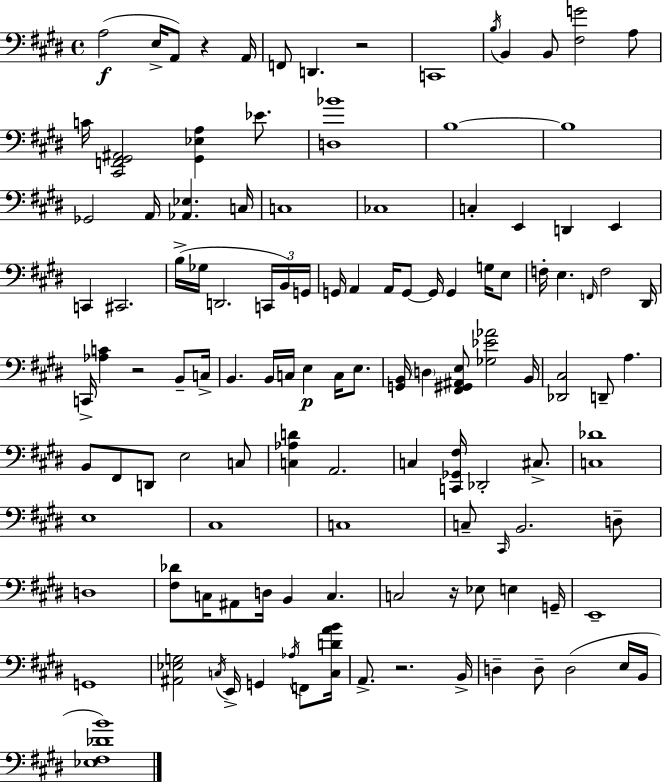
{
  \clef bass
  \time 4/4
  \defaultTimeSignature
  \key e \major
  a2(\f e16-> a,8) r4 a,16 | f,8 d,4. r2 | c,1 | \acciaccatura { b16 } b,4 b,8 <fis g'>2 a8 | \break c'16 <cis, f, gis, ais,>2 <gis, ees a>4 ees'8. | <d bes'>1 | b1~ | b1 | \break ges,2 a,16 <aes, ees>4. c16 | c1 | ces1 | c4-. e,4 d,4 e,4 | \break c,4 cis,2. | b16->( ges16 d,2. \tuplet 3/2 { c,16 b,16) g,16 } | g,16 a,4 a,16 g,8~ g,16 g,4 g16 e8 | f16-. e4. \grace { f,16 } f2 dis,16 | \break c,16-> <aes c'>4 r2 b,8-- c16-> | b,4. b,16 c16 e4\p c16 e8. | <g, b,>16 \parenthesize d4 <fis, gis, ais, e>8 <ges ees' aes'>2 b,16 | <des, cis>2 d,8-- a4. | \break b,8 fis,8 d,8 e2 c8 | <c aes d'>4 a,2. | c4 <c, ges, fis>16 des,2-. cis8.-> | <c des'>1 | \break e1 | cis1 | c1 | c8-- \grace { cis,16 } b,2. d8-- | \break d1 | <fis des'>8 c16 ais,8 d16 b,4 c4. | c2 r16 ees8 e4 g,16-- | e,1-- | \break g,1 | <ais, ees g>2 \acciaccatura { c16 } e,16-> g,4 \acciaccatura { aes16 } f,8 <c d' a' b'>16 | a,8.-> r2. b,16-> | d4-- d8-- d2( e16 b,16 | \break <ees fis des' b'>1) | \bar "|."
}